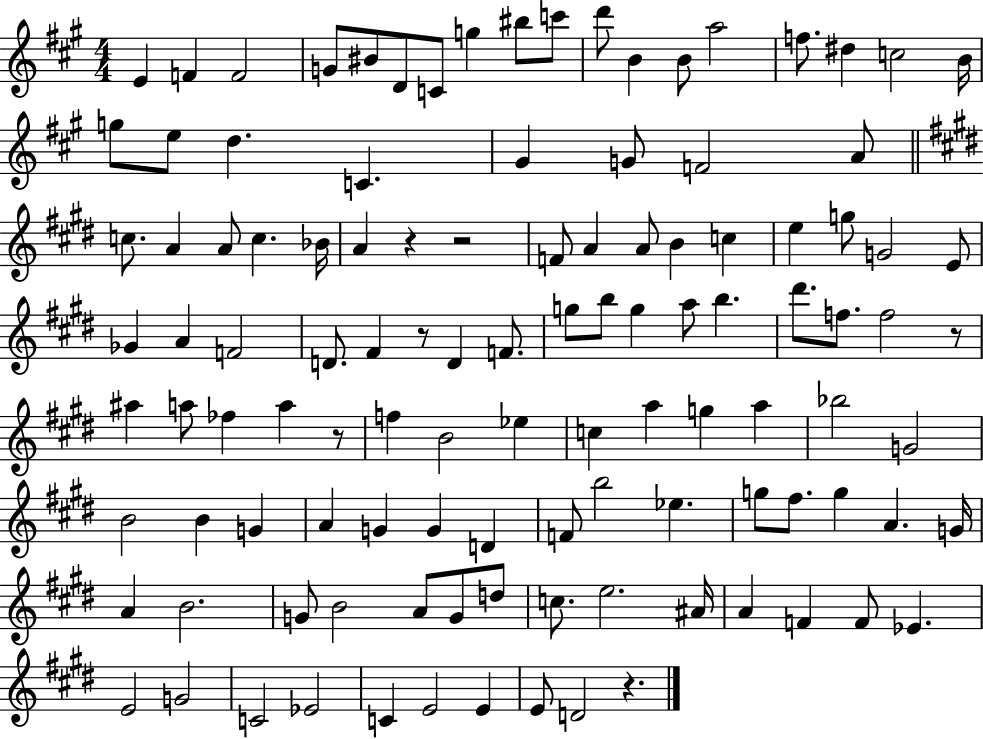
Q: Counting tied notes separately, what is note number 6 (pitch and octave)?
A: D4